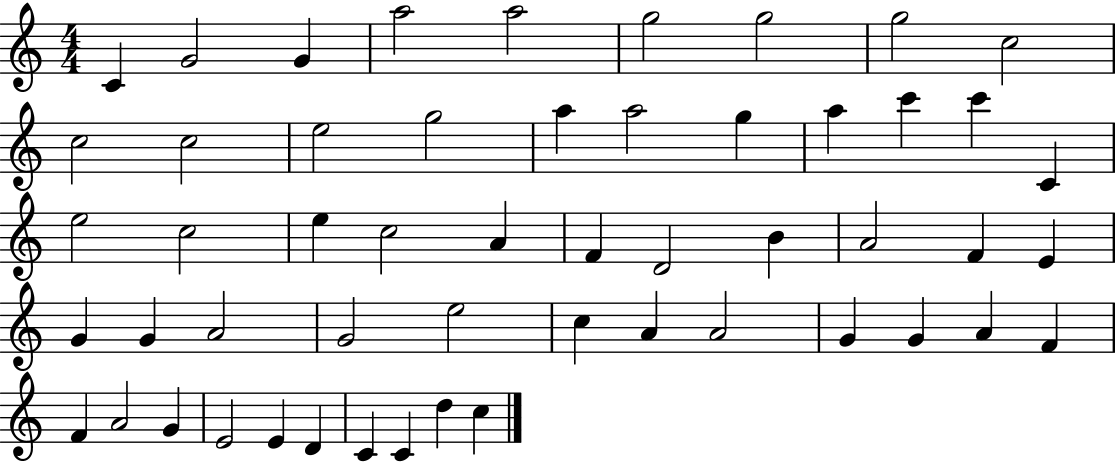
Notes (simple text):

C4/q G4/h G4/q A5/h A5/h G5/h G5/h G5/h C5/h C5/h C5/h E5/h G5/h A5/q A5/h G5/q A5/q C6/q C6/q C4/q E5/h C5/h E5/q C5/h A4/q F4/q D4/h B4/q A4/h F4/q E4/q G4/q G4/q A4/h G4/h E5/h C5/q A4/q A4/h G4/q G4/q A4/q F4/q F4/q A4/h G4/q E4/h E4/q D4/q C4/q C4/q D5/q C5/q